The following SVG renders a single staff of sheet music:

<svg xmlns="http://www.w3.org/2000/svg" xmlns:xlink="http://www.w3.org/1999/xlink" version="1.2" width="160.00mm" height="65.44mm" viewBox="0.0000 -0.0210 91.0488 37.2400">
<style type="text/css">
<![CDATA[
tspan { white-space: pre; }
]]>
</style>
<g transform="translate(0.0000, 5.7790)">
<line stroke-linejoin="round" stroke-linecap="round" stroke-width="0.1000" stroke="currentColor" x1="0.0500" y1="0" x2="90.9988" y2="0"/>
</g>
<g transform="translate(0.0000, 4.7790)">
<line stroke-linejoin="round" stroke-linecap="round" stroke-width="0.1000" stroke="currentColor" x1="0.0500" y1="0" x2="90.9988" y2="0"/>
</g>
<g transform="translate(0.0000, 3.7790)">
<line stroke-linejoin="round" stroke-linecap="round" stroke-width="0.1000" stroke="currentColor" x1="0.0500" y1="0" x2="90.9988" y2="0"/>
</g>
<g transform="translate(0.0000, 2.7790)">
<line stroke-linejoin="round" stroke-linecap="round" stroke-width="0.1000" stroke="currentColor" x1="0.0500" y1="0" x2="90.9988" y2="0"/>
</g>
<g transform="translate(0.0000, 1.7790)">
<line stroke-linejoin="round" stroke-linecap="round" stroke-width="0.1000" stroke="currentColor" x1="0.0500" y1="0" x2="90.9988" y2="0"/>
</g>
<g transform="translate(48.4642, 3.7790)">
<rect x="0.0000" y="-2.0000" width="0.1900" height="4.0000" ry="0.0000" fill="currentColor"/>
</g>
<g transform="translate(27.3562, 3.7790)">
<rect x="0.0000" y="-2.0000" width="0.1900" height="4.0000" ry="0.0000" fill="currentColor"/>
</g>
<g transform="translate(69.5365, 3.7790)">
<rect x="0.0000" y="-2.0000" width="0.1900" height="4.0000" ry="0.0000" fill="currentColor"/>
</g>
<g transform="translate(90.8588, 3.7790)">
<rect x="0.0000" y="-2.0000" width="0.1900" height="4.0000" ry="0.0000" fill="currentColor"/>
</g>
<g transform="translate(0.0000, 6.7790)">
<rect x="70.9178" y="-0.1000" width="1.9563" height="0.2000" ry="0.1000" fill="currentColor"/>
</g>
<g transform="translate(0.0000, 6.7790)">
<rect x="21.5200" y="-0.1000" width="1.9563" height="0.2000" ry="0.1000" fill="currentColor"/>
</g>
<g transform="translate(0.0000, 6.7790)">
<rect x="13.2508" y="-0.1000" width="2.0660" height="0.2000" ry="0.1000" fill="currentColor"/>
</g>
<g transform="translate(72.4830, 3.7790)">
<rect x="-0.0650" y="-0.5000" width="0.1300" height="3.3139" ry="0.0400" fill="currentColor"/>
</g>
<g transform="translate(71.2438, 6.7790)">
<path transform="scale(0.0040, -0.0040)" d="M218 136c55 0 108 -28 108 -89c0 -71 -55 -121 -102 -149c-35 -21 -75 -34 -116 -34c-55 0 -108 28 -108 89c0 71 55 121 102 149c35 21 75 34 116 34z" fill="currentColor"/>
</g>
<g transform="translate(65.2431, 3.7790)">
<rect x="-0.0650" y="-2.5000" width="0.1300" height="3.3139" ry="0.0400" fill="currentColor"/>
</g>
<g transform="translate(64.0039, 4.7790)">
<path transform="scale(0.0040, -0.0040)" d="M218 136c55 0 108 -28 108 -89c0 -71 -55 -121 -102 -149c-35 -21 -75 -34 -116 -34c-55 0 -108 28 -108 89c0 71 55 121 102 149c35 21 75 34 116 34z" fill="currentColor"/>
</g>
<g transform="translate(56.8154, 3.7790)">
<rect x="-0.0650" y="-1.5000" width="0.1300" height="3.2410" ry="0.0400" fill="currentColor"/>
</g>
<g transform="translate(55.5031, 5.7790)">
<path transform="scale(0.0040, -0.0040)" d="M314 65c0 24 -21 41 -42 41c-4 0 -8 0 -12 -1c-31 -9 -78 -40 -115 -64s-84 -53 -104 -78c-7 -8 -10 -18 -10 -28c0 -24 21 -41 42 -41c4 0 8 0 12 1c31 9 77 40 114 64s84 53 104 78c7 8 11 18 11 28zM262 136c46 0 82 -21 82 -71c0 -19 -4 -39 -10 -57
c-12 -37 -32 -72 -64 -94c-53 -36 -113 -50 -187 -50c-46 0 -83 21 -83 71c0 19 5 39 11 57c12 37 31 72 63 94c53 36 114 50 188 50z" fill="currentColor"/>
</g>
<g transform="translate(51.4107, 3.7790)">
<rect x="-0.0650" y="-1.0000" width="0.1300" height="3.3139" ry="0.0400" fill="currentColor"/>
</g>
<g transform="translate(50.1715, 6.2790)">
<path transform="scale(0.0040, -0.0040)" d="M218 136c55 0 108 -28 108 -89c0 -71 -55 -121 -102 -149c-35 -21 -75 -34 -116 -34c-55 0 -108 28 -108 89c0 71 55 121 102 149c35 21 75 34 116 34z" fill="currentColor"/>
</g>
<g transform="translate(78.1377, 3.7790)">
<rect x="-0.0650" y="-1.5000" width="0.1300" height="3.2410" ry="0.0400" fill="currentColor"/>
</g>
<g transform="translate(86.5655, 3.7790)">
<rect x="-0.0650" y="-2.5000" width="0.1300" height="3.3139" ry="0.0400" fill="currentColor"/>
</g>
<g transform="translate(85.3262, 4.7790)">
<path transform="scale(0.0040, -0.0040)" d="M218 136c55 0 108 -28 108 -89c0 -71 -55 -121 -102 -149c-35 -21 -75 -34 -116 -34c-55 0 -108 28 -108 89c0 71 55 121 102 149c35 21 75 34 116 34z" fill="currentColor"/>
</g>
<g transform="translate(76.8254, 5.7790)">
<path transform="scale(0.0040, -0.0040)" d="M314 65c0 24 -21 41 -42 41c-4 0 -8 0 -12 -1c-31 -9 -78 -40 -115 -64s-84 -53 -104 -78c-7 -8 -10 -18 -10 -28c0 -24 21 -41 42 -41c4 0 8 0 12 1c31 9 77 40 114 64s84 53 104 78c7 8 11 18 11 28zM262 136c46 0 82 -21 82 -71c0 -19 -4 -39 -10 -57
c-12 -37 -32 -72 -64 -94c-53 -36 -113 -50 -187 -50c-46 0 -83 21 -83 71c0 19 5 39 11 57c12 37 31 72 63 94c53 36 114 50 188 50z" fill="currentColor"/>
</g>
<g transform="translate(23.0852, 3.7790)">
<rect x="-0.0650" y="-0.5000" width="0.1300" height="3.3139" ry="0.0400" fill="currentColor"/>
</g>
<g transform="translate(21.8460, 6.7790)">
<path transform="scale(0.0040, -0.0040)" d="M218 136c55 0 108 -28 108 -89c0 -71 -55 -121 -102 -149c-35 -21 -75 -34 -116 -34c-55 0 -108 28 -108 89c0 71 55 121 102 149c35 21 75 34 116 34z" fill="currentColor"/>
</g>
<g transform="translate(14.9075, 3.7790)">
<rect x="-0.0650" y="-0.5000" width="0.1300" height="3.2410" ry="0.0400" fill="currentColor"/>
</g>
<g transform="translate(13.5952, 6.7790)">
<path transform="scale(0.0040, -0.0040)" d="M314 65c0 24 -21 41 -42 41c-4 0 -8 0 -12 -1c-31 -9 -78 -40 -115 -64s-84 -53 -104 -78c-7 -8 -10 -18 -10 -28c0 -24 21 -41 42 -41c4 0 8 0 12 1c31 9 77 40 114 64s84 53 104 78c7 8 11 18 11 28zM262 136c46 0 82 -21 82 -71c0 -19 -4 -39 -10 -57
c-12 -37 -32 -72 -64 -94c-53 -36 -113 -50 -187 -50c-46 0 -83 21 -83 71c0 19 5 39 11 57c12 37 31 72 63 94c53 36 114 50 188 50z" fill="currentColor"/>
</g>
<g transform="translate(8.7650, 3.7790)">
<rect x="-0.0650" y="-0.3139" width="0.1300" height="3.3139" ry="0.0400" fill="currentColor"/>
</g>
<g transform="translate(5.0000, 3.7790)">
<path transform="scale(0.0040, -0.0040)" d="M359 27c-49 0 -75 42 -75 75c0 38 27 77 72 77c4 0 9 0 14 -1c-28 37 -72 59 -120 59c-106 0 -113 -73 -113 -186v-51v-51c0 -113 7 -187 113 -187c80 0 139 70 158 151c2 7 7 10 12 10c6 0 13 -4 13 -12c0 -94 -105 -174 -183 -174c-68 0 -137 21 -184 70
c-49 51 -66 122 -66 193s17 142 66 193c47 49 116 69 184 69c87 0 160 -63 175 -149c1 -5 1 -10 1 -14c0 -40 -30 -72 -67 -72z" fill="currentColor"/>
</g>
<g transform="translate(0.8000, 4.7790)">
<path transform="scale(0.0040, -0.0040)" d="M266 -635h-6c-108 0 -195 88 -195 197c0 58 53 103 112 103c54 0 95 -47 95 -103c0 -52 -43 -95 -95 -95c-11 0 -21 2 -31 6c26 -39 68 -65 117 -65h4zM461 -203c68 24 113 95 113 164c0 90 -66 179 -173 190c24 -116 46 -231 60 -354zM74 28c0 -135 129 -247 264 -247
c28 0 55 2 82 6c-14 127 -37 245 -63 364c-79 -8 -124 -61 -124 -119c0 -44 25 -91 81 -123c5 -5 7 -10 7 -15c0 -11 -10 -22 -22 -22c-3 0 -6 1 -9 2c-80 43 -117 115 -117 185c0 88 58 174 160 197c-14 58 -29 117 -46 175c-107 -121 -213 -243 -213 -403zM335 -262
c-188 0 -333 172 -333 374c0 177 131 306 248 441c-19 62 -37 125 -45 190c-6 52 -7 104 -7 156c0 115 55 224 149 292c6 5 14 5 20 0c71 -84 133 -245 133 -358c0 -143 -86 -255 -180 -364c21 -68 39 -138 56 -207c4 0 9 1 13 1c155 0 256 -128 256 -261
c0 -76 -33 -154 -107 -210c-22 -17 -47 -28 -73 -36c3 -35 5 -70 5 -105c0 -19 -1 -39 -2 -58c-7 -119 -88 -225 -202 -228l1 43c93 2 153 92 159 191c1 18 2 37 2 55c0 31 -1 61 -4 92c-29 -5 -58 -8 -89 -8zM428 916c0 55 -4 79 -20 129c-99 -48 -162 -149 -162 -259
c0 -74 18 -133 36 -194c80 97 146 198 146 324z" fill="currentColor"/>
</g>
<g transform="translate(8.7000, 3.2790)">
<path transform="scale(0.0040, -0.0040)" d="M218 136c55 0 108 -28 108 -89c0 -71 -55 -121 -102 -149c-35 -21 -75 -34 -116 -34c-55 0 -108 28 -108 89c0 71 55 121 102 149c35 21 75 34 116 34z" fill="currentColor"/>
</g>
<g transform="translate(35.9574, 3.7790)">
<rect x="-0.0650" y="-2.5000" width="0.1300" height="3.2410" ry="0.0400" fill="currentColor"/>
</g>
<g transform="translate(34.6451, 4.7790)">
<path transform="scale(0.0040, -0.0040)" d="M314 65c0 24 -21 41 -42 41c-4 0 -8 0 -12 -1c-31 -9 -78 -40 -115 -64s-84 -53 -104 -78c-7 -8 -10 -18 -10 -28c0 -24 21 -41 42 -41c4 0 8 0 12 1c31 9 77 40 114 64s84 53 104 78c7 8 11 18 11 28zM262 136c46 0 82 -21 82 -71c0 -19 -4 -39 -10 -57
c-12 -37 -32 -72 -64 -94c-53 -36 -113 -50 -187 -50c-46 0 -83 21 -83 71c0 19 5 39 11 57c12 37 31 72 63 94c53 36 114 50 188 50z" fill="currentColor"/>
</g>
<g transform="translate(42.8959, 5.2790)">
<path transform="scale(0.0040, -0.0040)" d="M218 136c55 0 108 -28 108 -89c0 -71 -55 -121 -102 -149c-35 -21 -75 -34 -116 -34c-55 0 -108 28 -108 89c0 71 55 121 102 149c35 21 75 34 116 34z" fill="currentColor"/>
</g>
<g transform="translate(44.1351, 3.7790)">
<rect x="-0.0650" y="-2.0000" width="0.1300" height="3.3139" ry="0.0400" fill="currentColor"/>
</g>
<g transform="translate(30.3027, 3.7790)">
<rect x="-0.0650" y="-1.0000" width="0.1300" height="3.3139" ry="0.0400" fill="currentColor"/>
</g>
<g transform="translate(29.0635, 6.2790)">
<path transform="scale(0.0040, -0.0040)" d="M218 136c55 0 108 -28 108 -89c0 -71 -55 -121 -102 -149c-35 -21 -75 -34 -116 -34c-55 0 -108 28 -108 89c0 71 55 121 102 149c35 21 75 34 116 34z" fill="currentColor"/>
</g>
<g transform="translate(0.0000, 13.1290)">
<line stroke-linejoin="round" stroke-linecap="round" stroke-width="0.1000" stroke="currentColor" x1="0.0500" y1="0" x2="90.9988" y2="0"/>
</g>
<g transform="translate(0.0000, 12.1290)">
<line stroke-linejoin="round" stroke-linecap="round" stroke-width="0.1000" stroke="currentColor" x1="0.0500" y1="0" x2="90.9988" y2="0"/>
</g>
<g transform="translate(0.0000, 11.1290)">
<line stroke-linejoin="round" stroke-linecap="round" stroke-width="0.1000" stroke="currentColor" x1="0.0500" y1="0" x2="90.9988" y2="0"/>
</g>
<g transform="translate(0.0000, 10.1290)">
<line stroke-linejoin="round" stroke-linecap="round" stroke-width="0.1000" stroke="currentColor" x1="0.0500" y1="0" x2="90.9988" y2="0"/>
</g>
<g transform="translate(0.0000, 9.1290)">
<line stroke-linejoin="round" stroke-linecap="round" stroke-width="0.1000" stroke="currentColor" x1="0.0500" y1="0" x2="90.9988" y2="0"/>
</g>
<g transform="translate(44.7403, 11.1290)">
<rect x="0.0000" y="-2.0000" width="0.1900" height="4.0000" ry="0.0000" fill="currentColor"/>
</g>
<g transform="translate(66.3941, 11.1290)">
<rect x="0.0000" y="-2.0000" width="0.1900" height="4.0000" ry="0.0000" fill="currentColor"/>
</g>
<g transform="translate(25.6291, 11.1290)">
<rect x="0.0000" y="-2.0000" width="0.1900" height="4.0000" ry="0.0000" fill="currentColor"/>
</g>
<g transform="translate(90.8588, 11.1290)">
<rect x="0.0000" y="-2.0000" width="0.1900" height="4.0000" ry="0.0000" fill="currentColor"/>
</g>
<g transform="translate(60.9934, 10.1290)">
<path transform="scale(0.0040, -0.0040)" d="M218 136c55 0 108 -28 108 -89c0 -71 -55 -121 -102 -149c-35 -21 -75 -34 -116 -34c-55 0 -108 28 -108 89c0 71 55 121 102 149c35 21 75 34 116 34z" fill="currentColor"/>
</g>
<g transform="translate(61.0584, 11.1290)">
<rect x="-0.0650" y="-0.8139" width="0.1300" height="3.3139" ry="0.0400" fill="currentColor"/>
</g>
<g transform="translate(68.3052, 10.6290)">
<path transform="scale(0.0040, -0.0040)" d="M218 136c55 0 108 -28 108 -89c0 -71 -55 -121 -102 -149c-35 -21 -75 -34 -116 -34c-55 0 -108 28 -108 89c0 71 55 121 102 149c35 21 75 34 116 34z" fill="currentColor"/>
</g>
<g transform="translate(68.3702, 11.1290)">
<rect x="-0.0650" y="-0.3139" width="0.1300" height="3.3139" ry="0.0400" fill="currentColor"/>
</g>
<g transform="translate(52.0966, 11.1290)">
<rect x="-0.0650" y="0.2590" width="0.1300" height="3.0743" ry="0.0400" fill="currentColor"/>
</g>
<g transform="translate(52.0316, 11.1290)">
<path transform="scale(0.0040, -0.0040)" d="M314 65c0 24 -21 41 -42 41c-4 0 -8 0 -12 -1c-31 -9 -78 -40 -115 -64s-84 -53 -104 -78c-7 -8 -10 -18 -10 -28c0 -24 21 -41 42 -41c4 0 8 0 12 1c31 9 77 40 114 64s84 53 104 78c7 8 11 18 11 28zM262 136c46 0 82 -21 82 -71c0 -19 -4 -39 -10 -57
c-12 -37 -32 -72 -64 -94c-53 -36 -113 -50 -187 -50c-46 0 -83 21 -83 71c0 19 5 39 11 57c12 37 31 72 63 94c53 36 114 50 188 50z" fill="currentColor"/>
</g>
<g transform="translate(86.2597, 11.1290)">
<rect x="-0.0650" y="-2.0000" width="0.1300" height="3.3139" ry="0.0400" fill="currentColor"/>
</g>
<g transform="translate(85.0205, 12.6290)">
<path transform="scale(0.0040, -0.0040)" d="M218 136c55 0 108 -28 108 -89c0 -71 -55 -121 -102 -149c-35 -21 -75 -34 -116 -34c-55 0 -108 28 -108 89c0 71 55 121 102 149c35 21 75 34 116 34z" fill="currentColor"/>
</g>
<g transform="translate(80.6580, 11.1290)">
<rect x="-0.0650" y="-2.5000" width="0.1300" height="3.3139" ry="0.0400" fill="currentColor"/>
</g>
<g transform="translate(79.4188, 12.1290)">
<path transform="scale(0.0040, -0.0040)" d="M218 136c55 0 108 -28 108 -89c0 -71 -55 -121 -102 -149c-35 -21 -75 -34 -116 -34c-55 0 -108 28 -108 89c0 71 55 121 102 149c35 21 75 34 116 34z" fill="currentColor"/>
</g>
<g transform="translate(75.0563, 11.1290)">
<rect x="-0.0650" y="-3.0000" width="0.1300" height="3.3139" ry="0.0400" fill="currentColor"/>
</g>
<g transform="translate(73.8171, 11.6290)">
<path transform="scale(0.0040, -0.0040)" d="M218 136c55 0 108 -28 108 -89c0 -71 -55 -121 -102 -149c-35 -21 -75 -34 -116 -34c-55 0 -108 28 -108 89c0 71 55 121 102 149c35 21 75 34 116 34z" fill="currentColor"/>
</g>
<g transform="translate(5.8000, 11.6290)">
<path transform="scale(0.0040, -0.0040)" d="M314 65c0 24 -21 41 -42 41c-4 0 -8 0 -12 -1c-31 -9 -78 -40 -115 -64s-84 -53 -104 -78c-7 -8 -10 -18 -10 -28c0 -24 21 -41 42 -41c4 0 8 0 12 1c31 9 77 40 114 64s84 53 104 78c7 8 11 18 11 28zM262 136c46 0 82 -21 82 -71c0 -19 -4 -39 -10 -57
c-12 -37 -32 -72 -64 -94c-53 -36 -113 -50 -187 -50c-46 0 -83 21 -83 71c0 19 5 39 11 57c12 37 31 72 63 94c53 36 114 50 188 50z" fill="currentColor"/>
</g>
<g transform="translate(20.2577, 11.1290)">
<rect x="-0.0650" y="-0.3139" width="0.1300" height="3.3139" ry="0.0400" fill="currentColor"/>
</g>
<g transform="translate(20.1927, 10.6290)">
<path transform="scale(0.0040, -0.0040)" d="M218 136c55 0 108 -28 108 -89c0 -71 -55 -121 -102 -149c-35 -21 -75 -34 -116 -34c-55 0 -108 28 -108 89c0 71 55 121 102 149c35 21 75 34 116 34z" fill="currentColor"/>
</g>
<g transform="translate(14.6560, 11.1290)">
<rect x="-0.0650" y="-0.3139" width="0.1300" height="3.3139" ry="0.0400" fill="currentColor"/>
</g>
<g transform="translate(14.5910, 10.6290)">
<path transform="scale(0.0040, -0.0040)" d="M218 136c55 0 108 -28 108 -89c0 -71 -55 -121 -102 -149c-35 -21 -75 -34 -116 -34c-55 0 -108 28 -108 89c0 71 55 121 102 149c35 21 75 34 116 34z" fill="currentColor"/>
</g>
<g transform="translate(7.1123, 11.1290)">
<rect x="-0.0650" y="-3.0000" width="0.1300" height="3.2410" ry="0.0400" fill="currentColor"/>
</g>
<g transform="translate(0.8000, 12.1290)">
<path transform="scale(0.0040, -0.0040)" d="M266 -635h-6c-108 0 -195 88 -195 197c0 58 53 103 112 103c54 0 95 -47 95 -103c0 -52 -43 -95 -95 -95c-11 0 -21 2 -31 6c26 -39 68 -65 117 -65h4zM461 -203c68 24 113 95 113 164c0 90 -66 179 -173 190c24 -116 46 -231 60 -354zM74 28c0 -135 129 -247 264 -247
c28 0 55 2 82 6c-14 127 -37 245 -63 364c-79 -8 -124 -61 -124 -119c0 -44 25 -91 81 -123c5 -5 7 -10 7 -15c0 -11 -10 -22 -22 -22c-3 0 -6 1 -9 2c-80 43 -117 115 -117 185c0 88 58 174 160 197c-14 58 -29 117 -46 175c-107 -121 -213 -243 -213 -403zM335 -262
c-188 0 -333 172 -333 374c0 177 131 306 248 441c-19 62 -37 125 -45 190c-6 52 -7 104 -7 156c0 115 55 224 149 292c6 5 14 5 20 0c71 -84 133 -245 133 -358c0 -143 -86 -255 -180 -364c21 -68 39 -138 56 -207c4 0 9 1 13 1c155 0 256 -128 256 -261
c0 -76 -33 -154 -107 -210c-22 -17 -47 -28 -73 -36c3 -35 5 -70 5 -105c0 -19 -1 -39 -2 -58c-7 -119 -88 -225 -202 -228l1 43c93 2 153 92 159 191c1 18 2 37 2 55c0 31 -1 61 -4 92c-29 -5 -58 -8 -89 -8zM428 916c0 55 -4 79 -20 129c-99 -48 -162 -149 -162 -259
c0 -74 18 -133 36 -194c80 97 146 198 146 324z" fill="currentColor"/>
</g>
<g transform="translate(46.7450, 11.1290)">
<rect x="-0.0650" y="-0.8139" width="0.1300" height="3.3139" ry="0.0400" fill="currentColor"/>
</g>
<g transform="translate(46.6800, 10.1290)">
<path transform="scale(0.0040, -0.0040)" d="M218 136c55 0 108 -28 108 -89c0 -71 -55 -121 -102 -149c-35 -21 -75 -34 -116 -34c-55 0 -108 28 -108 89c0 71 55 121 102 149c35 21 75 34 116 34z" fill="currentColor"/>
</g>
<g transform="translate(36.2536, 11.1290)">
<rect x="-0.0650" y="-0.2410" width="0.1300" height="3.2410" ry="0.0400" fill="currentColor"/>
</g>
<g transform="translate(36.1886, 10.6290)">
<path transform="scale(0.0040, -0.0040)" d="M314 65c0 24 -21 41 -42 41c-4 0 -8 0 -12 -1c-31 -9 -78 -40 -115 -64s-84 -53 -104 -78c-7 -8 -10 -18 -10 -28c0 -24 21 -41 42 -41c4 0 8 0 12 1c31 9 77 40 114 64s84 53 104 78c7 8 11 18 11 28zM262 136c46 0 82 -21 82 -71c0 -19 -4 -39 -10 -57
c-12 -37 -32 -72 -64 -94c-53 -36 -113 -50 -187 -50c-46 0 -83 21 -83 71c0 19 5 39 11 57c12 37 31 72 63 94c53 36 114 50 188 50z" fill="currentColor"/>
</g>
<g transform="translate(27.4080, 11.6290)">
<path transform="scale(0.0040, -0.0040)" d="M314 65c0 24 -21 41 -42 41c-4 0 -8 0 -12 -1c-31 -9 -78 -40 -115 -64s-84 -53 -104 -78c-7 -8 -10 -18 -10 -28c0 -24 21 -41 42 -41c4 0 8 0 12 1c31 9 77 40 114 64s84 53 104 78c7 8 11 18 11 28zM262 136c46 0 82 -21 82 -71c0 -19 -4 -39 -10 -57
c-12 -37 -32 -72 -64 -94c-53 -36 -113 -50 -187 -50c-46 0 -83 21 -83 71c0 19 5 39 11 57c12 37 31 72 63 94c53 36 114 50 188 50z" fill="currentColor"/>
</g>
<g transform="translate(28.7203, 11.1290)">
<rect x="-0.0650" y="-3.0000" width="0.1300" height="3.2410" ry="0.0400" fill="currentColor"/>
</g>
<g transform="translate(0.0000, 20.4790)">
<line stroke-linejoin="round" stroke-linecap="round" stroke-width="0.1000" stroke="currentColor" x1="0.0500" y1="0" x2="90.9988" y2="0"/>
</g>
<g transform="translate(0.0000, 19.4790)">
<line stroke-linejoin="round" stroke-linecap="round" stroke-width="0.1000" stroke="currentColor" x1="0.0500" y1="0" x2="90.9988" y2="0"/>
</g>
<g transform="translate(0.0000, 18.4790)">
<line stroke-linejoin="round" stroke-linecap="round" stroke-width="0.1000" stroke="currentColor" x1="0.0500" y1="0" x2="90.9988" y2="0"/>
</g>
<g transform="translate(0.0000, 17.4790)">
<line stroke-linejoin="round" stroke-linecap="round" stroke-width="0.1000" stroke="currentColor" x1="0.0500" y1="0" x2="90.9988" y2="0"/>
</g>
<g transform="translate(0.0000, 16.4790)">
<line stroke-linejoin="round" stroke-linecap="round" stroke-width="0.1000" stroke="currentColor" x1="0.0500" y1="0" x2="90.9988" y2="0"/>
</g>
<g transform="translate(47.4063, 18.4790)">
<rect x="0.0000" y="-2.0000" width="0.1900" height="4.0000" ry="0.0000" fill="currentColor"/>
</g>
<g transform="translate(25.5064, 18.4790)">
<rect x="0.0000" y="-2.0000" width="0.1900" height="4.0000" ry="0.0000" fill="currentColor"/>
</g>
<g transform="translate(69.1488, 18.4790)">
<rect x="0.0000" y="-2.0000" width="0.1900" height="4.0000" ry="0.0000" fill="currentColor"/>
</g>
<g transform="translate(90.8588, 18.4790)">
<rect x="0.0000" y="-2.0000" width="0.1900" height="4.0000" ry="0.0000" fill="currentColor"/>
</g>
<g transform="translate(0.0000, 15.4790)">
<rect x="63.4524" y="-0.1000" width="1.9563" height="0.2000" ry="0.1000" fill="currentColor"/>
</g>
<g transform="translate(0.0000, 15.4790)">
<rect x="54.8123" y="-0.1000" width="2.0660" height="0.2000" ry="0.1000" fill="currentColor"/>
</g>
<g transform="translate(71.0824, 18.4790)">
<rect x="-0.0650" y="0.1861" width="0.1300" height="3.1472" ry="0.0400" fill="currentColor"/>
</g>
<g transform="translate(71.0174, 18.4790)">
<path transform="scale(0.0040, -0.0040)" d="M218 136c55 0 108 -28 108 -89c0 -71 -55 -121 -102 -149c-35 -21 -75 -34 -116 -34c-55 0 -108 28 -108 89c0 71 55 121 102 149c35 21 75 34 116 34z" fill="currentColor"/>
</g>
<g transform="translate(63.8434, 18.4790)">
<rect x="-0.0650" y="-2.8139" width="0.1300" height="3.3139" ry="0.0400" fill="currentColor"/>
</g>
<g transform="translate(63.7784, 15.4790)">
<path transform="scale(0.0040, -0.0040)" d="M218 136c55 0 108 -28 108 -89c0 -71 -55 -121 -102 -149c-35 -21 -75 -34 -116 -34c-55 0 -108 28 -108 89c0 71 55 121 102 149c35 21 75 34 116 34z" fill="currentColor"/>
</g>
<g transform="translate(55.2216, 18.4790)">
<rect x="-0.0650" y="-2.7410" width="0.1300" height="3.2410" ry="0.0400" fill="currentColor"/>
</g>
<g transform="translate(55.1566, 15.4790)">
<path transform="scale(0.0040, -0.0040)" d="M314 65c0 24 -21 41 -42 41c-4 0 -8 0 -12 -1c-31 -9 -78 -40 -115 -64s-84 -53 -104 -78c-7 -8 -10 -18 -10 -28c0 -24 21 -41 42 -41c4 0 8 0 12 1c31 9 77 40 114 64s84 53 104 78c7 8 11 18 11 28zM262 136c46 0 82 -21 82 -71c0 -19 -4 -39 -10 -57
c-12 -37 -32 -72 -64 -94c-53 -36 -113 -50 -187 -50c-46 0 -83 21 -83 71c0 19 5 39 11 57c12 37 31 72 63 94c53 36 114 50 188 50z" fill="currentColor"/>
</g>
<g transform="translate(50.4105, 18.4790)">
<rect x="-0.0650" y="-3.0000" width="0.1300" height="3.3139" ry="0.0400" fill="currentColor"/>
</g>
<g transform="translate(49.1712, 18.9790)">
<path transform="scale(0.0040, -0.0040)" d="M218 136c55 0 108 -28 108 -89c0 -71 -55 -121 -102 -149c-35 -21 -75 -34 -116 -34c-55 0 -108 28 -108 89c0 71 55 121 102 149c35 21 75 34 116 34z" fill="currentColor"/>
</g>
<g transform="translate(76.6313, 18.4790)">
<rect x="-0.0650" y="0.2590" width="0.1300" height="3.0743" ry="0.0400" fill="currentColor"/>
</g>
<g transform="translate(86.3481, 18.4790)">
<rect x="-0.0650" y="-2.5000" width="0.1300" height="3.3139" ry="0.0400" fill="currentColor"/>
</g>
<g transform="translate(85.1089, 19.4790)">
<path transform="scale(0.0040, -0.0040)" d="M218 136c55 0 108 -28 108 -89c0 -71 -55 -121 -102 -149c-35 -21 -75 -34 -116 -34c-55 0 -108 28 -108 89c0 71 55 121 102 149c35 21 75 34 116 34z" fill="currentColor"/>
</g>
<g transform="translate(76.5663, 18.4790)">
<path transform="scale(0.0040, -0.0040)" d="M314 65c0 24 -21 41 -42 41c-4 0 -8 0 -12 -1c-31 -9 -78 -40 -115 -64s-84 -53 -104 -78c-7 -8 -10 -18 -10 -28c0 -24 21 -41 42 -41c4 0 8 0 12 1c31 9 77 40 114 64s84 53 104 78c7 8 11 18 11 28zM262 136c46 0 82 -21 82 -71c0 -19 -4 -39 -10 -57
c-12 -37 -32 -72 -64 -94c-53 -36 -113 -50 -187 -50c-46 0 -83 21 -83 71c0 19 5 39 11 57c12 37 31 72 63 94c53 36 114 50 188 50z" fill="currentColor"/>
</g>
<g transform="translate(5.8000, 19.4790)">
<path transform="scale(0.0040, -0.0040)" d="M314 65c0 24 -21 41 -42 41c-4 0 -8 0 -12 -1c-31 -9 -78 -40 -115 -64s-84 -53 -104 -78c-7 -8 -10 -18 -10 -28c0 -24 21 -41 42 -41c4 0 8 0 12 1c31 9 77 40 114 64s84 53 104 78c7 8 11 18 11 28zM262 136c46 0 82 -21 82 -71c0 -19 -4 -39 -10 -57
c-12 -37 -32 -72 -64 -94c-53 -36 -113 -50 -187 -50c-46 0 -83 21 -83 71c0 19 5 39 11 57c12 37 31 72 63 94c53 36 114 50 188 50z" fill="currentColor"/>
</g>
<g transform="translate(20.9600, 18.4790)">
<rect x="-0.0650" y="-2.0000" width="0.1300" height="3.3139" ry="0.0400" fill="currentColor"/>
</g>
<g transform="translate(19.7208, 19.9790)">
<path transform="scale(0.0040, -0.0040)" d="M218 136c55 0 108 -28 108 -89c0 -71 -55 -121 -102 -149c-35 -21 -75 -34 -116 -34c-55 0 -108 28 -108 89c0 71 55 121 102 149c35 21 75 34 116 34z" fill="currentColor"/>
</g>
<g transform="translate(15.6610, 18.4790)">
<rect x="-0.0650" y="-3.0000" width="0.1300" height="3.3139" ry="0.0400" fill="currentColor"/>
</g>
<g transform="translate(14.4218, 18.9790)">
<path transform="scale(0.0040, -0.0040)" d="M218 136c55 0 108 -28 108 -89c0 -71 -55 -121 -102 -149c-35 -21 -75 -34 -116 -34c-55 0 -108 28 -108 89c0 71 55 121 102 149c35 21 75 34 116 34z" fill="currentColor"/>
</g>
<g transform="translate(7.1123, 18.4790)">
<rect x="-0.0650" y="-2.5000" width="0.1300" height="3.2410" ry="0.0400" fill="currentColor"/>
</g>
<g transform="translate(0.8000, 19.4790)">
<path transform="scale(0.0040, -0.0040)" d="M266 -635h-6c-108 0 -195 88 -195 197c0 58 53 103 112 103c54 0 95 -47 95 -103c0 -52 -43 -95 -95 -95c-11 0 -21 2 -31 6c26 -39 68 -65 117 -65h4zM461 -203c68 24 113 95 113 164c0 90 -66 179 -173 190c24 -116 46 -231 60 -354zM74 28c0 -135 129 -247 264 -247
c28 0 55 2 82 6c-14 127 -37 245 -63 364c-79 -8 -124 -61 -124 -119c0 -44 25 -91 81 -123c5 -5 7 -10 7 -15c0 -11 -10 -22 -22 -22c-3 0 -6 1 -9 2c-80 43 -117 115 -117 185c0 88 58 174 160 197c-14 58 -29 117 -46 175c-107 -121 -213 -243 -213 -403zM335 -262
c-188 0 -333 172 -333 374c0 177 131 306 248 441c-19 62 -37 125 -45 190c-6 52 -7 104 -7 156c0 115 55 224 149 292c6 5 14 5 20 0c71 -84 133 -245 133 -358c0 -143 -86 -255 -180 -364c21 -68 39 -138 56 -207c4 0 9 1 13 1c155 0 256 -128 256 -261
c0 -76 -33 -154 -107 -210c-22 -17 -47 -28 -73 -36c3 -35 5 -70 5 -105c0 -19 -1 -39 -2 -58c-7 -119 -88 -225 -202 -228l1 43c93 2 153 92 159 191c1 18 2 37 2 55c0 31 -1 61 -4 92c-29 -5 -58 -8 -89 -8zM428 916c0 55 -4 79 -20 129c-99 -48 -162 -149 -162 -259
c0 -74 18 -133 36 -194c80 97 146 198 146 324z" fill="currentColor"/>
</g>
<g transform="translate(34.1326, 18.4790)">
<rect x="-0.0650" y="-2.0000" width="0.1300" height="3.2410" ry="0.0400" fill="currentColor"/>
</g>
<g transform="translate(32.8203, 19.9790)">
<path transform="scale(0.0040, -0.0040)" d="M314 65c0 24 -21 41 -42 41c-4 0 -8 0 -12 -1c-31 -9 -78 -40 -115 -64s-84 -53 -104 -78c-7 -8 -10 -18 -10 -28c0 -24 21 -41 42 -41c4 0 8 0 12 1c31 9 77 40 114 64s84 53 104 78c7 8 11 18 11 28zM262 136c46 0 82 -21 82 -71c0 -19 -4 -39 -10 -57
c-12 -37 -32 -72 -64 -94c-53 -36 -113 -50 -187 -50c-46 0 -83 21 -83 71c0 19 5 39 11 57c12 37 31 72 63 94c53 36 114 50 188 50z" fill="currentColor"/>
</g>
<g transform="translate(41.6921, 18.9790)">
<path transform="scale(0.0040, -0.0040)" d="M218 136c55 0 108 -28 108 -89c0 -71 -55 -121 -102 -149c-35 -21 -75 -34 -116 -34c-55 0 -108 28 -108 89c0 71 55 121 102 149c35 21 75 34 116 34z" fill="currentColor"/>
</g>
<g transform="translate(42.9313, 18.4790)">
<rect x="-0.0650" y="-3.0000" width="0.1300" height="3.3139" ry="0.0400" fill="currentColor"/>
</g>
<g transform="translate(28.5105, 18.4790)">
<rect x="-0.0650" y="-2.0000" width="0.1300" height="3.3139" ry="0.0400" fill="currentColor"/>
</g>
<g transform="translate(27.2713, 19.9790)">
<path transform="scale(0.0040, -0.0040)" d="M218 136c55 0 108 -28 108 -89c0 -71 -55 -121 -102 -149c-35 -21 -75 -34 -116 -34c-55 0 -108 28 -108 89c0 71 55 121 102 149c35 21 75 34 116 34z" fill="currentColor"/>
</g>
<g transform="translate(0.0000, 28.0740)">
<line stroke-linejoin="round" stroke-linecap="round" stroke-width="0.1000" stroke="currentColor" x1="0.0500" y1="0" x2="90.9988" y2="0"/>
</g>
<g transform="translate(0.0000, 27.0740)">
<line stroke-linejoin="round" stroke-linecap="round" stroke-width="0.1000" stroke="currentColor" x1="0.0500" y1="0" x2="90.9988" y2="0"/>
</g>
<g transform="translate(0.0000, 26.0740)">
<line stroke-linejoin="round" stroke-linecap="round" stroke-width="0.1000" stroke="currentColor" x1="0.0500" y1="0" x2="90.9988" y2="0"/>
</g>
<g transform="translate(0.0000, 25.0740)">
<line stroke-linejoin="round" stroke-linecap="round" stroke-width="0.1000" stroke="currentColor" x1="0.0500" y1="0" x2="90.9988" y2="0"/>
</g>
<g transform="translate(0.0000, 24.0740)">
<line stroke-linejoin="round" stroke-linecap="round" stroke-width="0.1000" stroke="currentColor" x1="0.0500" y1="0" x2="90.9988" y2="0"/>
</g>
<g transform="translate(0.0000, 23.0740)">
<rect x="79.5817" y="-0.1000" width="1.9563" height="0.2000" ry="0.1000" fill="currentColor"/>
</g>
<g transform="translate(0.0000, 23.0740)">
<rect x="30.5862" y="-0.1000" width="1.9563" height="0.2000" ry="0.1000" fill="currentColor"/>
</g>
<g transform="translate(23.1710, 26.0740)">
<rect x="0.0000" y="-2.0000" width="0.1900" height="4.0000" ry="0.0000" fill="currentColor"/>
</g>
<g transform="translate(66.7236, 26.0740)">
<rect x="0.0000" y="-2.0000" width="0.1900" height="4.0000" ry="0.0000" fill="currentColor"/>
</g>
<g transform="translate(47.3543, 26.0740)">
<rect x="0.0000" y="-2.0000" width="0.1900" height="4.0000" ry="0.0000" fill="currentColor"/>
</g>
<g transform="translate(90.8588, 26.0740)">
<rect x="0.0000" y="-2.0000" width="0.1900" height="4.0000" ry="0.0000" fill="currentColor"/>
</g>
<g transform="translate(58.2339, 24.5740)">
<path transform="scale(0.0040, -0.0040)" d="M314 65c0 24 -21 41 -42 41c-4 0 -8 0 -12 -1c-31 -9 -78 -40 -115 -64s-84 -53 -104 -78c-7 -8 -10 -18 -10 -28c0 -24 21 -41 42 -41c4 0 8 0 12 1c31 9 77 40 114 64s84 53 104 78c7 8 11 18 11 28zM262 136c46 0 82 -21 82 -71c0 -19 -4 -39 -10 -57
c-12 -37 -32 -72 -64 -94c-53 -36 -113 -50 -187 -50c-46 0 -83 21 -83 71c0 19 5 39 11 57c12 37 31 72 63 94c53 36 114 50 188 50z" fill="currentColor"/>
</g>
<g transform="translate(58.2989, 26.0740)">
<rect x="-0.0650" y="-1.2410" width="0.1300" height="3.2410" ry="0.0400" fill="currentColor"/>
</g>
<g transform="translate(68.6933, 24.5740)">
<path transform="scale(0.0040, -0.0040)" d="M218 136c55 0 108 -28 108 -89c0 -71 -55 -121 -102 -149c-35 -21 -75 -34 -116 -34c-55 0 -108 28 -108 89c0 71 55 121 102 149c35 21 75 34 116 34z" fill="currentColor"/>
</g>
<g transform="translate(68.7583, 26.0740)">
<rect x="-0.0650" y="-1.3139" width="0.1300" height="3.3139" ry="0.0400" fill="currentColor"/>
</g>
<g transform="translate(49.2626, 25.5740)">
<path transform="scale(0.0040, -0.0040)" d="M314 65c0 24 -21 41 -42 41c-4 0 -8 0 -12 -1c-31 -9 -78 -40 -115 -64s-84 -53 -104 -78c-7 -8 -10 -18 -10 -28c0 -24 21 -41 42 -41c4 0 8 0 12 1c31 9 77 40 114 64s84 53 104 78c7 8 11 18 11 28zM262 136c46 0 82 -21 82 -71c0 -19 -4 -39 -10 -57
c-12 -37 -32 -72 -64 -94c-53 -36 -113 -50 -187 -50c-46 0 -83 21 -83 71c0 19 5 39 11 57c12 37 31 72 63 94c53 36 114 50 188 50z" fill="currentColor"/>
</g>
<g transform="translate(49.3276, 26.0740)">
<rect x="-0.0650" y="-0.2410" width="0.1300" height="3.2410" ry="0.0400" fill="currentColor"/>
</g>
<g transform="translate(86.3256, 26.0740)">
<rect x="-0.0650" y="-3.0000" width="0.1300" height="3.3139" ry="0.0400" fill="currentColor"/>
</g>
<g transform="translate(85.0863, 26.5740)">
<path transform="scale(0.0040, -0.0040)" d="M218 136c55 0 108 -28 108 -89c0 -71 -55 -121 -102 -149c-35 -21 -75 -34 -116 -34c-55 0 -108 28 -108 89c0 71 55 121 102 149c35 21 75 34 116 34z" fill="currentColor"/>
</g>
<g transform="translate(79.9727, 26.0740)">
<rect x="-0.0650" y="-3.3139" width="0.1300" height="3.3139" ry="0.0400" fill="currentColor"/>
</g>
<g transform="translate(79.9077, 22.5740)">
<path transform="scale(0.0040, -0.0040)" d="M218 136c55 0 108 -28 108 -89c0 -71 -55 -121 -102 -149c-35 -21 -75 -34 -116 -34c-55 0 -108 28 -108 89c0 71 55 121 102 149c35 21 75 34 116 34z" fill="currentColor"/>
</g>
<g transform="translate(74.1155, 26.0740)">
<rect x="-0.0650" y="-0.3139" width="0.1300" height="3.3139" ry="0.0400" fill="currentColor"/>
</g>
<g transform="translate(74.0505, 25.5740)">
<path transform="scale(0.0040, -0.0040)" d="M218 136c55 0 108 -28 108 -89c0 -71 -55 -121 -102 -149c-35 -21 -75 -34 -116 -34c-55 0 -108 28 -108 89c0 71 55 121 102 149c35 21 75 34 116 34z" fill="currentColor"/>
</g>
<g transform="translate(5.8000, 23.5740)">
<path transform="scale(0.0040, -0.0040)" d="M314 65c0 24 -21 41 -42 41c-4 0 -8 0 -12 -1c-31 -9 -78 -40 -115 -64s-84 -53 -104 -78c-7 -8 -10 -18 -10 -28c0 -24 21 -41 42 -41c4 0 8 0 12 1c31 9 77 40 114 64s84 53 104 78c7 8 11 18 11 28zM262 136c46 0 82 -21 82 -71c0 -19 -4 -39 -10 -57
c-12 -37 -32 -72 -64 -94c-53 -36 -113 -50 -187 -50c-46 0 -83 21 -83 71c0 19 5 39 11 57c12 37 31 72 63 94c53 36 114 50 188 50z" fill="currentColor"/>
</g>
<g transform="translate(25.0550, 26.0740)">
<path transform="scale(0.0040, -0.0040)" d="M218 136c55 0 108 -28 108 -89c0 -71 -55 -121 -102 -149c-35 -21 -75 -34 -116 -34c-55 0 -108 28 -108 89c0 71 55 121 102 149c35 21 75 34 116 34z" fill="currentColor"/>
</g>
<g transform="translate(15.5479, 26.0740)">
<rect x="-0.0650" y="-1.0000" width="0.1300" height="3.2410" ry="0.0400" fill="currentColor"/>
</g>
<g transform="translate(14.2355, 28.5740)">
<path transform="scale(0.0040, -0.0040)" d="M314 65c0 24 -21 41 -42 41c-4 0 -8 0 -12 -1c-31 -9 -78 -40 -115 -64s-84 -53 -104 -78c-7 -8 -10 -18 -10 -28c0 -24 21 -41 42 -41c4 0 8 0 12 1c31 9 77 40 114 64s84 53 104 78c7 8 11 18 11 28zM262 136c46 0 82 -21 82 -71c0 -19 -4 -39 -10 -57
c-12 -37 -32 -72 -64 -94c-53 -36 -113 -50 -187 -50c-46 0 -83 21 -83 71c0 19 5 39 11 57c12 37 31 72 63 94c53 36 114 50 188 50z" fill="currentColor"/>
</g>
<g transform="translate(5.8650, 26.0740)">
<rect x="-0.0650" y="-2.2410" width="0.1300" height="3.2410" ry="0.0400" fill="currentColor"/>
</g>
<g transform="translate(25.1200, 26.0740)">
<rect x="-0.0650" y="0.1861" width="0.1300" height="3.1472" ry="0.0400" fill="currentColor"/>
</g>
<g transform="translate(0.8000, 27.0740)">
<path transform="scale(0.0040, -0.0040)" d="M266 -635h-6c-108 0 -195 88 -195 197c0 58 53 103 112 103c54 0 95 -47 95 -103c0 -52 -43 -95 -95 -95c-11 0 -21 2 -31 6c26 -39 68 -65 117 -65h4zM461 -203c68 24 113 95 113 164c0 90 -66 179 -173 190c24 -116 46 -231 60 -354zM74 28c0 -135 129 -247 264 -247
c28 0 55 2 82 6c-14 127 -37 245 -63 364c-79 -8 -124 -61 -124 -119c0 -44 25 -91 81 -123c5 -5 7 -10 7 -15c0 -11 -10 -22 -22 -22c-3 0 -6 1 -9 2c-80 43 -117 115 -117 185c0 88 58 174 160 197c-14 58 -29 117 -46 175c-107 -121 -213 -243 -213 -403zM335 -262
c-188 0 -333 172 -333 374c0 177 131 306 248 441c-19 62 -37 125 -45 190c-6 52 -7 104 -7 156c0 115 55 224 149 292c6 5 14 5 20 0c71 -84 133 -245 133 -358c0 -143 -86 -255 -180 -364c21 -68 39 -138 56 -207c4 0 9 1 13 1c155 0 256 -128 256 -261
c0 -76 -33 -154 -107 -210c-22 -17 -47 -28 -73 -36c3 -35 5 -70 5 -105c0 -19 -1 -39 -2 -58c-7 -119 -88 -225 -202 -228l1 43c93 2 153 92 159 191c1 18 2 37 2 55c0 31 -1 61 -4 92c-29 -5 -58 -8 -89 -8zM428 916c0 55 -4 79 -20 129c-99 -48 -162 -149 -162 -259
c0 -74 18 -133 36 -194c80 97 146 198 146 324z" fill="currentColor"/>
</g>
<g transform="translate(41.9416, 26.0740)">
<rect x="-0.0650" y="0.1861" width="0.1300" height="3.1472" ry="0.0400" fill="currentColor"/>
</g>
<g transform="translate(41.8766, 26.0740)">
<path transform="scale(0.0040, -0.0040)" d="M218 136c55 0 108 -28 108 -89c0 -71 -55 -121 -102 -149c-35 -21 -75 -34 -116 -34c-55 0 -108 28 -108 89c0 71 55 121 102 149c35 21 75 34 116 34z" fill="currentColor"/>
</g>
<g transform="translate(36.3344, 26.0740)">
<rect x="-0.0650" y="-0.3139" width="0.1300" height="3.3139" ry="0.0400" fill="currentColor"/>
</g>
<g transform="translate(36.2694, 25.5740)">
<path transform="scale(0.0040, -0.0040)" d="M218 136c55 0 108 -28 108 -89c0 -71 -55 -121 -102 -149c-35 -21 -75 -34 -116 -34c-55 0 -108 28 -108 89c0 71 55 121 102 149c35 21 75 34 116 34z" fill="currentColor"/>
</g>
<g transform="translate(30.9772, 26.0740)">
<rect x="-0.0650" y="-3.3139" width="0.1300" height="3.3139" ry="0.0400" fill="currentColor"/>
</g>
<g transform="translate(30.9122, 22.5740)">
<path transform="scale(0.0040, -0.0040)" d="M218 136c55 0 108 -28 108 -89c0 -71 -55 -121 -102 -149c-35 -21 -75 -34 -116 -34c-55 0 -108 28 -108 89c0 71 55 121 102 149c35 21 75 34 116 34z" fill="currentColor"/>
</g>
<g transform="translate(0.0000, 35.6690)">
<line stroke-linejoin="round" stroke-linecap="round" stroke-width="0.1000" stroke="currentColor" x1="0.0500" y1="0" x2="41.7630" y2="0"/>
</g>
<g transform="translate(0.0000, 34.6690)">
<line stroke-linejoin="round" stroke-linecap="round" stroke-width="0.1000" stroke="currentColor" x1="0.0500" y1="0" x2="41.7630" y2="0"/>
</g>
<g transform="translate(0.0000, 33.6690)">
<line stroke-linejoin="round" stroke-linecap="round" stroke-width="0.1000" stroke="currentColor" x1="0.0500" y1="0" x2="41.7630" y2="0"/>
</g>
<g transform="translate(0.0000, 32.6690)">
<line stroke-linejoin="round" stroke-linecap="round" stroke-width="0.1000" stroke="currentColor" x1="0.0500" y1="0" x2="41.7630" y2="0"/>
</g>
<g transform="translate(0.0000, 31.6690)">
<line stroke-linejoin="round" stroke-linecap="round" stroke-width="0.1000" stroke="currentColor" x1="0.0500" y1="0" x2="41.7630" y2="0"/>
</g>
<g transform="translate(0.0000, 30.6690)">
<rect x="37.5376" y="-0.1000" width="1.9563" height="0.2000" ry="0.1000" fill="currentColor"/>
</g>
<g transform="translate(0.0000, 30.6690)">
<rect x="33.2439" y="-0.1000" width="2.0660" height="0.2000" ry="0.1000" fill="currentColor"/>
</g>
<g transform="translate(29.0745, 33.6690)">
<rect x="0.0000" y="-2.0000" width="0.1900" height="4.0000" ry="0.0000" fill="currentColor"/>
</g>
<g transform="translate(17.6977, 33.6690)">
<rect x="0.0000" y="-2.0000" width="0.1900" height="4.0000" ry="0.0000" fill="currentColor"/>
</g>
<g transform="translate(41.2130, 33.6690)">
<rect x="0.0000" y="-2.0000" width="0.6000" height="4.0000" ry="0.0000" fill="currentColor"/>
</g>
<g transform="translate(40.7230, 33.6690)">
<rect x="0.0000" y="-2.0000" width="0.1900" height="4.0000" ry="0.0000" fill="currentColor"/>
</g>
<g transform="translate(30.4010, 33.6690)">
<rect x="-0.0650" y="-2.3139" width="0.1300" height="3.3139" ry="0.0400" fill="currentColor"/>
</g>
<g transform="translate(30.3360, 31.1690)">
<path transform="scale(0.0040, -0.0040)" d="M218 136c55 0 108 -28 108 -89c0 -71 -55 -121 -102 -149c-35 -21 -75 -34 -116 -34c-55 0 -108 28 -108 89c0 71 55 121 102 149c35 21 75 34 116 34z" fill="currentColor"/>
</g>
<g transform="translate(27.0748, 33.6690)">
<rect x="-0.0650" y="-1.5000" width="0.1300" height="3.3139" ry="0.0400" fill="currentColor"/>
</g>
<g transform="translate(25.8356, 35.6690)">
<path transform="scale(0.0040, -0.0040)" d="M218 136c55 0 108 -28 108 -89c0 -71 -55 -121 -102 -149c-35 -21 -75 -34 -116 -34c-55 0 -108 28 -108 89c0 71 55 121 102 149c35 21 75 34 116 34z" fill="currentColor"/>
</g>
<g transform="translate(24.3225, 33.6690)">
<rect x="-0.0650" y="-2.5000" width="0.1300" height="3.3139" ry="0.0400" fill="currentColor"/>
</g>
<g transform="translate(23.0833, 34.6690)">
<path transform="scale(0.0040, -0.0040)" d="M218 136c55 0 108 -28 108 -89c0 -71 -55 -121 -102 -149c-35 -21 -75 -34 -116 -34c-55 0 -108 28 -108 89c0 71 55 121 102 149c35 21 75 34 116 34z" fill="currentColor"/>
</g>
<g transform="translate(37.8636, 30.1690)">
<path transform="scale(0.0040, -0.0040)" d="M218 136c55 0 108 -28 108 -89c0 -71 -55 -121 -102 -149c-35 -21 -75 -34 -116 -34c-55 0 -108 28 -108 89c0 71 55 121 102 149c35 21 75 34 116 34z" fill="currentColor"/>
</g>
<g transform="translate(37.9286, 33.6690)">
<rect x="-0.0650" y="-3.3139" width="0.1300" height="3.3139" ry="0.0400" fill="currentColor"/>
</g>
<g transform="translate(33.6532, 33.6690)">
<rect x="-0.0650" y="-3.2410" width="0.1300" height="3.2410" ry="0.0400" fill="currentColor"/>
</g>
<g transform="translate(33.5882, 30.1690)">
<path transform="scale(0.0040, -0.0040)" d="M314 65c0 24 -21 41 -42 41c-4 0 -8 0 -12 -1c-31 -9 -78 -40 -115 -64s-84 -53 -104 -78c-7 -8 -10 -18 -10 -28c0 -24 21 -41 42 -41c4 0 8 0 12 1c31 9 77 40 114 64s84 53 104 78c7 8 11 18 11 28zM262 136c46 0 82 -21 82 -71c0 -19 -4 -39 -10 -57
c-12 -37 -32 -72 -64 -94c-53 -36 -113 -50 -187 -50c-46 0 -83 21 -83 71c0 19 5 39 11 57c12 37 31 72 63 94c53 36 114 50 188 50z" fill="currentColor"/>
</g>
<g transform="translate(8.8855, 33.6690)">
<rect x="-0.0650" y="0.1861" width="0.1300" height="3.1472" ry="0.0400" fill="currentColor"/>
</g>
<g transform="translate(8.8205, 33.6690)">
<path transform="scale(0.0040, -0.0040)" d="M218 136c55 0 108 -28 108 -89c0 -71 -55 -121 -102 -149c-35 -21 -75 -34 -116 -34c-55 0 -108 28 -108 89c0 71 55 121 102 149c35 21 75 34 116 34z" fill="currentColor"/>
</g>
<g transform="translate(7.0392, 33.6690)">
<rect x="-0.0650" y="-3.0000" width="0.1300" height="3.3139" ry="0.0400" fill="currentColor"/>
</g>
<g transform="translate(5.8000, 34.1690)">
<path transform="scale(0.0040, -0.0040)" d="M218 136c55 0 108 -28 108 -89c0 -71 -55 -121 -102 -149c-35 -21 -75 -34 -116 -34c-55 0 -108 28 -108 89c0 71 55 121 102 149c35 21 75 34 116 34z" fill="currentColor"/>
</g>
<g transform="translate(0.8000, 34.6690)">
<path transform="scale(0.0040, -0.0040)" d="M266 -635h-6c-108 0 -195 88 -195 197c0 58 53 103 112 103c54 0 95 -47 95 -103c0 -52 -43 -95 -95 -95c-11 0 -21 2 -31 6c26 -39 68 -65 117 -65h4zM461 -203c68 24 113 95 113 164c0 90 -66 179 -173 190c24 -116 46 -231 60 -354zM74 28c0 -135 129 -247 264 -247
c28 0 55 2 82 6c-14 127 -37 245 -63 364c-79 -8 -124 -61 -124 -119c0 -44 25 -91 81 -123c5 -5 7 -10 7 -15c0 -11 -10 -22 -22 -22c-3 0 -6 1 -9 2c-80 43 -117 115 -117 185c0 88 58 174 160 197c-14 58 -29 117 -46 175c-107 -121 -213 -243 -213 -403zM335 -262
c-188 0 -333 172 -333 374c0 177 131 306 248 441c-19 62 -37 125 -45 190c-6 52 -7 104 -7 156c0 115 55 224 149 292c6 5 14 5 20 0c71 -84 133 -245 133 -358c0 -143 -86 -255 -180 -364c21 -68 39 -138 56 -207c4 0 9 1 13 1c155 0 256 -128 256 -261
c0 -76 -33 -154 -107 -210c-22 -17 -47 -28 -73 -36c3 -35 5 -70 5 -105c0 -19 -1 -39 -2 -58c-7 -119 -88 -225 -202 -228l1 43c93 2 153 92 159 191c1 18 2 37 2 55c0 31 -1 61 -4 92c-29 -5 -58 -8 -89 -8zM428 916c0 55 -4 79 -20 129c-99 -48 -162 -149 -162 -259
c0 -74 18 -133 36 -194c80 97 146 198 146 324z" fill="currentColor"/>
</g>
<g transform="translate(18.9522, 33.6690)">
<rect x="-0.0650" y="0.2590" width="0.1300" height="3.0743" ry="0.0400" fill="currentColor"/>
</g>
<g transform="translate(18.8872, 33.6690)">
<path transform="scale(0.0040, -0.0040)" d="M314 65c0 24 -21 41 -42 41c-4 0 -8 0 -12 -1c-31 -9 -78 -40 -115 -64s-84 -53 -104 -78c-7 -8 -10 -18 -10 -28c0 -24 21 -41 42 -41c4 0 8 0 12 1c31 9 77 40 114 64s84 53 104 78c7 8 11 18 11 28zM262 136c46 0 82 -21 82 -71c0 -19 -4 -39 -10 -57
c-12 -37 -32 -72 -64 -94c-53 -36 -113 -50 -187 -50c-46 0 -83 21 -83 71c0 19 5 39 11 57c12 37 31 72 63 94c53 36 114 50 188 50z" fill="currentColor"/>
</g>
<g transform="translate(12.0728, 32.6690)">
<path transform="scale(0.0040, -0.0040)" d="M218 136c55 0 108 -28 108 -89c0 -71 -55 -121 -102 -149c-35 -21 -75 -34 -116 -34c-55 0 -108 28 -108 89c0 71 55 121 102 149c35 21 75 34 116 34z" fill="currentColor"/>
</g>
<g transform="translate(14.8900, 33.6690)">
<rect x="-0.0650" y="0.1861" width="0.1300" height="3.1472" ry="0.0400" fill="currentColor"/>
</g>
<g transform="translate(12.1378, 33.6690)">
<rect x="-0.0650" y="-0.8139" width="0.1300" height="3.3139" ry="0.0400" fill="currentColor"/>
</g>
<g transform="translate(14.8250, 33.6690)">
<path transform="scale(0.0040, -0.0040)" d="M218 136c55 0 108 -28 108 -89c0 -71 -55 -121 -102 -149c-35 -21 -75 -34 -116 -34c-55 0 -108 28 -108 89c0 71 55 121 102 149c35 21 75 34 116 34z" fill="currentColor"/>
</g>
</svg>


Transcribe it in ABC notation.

X:1
T:
M:C
L:1/8
K:C
c2 C4 C2 | D2 G4 F2 | D2 E4 G2 | C2 E4 G2 |
A4 c2 c2 | A4 c4 | d2 B4 d2 | c2 A2 G2 F2 |
G4 A2 F2 | F2 F4 A2 | A2 a4 a2 | B2 B4 G2 |
g4 D4 | B2 b2 c2 B2 | c4 e4 | e2 c2 b2 A2 |
A2 B2 d2 B2 | B4 G2 E2 | g2 b4 b2 |]